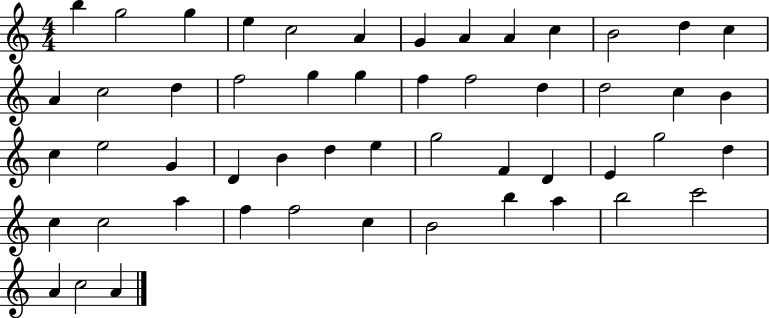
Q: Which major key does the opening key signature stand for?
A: C major